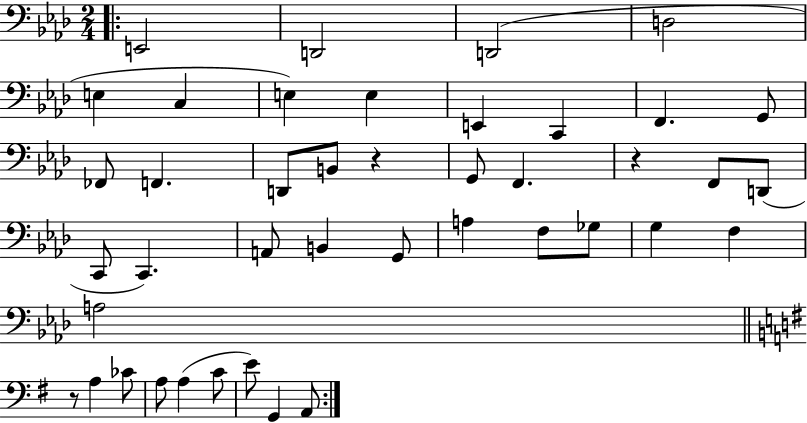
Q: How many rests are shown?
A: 3